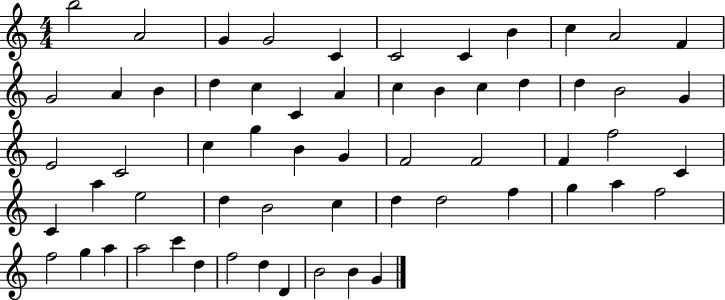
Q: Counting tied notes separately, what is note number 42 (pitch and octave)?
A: C5